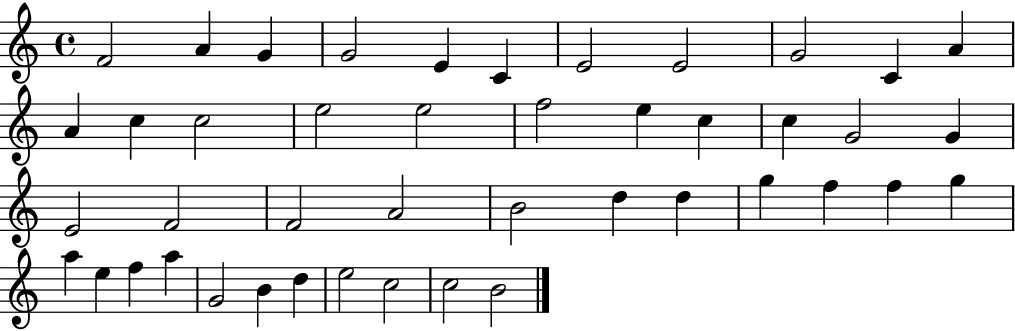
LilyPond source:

{
  \clef treble
  \time 4/4
  \defaultTimeSignature
  \key c \major
  f'2 a'4 g'4 | g'2 e'4 c'4 | e'2 e'2 | g'2 c'4 a'4 | \break a'4 c''4 c''2 | e''2 e''2 | f''2 e''4 c''4 | c''4 g'2 g'4 | \break e'2 f'2 | f'2 a'2 | b'2 d''4 d''4 | g''4 f''4 f''4 g''4 | \break a''4 e''4 f''4 a''4 | g'2 b'4 d''4 | e''2 c''2 | c''2 b'2 | \break \bar "|."
}